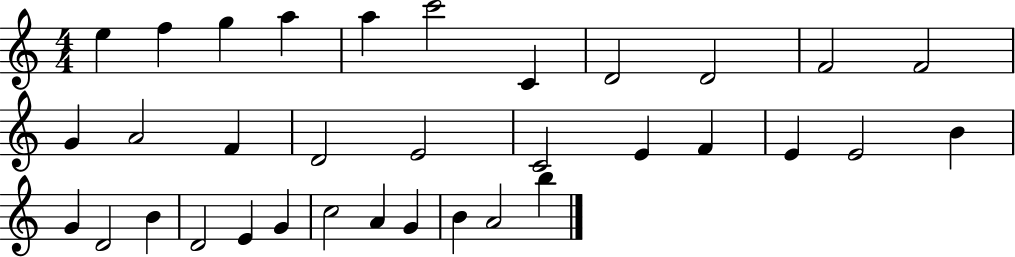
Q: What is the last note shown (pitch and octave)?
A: B5